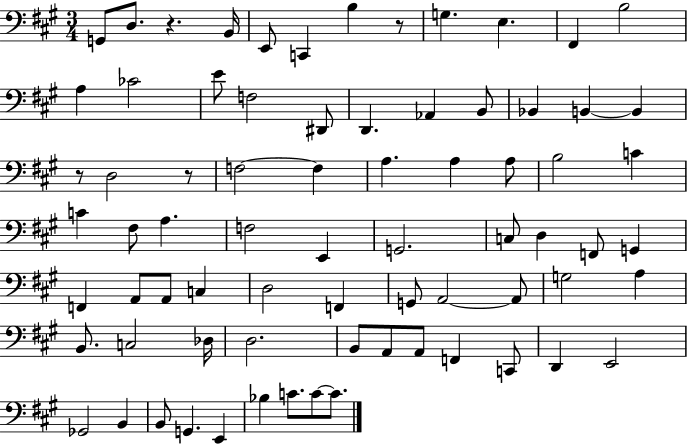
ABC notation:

X:1
T:
M:3/4
L:1/8
K:A clef=bass
=G,, D,3/2 z3 B,,/2 | E,, =C,,2 B,2 z | =G,3 E,3 | F,,2 B,4 |
A,2 _C4 | E =F,4 ^D,, | D,,3 _A,,2 B,, | _B,,2 =B,,2- =B,,2 |
z D,4 z | =F,4- =F,2 | A,3 A,2 A, | B,4 =C2 |
=C2 F, A,3 | =F,4 E,,2 | =G,,6 | =C, D,2 =F,, =G,,2 |
=F,,2 A,, A,, =C,2 | D,4 =F,,2 | =G,, A,,4- A,, | =G,4 A,2 |
B,,3/2 =C,4 _D,/2 | D,6 | B,, A,, A,, =F,,2 =C,, | D,,2 E,,4 |
_G,,4 B,,2 | B,, =G,,3 E,,2 | _B,2 =C3/2 =C- =C3/2 |]